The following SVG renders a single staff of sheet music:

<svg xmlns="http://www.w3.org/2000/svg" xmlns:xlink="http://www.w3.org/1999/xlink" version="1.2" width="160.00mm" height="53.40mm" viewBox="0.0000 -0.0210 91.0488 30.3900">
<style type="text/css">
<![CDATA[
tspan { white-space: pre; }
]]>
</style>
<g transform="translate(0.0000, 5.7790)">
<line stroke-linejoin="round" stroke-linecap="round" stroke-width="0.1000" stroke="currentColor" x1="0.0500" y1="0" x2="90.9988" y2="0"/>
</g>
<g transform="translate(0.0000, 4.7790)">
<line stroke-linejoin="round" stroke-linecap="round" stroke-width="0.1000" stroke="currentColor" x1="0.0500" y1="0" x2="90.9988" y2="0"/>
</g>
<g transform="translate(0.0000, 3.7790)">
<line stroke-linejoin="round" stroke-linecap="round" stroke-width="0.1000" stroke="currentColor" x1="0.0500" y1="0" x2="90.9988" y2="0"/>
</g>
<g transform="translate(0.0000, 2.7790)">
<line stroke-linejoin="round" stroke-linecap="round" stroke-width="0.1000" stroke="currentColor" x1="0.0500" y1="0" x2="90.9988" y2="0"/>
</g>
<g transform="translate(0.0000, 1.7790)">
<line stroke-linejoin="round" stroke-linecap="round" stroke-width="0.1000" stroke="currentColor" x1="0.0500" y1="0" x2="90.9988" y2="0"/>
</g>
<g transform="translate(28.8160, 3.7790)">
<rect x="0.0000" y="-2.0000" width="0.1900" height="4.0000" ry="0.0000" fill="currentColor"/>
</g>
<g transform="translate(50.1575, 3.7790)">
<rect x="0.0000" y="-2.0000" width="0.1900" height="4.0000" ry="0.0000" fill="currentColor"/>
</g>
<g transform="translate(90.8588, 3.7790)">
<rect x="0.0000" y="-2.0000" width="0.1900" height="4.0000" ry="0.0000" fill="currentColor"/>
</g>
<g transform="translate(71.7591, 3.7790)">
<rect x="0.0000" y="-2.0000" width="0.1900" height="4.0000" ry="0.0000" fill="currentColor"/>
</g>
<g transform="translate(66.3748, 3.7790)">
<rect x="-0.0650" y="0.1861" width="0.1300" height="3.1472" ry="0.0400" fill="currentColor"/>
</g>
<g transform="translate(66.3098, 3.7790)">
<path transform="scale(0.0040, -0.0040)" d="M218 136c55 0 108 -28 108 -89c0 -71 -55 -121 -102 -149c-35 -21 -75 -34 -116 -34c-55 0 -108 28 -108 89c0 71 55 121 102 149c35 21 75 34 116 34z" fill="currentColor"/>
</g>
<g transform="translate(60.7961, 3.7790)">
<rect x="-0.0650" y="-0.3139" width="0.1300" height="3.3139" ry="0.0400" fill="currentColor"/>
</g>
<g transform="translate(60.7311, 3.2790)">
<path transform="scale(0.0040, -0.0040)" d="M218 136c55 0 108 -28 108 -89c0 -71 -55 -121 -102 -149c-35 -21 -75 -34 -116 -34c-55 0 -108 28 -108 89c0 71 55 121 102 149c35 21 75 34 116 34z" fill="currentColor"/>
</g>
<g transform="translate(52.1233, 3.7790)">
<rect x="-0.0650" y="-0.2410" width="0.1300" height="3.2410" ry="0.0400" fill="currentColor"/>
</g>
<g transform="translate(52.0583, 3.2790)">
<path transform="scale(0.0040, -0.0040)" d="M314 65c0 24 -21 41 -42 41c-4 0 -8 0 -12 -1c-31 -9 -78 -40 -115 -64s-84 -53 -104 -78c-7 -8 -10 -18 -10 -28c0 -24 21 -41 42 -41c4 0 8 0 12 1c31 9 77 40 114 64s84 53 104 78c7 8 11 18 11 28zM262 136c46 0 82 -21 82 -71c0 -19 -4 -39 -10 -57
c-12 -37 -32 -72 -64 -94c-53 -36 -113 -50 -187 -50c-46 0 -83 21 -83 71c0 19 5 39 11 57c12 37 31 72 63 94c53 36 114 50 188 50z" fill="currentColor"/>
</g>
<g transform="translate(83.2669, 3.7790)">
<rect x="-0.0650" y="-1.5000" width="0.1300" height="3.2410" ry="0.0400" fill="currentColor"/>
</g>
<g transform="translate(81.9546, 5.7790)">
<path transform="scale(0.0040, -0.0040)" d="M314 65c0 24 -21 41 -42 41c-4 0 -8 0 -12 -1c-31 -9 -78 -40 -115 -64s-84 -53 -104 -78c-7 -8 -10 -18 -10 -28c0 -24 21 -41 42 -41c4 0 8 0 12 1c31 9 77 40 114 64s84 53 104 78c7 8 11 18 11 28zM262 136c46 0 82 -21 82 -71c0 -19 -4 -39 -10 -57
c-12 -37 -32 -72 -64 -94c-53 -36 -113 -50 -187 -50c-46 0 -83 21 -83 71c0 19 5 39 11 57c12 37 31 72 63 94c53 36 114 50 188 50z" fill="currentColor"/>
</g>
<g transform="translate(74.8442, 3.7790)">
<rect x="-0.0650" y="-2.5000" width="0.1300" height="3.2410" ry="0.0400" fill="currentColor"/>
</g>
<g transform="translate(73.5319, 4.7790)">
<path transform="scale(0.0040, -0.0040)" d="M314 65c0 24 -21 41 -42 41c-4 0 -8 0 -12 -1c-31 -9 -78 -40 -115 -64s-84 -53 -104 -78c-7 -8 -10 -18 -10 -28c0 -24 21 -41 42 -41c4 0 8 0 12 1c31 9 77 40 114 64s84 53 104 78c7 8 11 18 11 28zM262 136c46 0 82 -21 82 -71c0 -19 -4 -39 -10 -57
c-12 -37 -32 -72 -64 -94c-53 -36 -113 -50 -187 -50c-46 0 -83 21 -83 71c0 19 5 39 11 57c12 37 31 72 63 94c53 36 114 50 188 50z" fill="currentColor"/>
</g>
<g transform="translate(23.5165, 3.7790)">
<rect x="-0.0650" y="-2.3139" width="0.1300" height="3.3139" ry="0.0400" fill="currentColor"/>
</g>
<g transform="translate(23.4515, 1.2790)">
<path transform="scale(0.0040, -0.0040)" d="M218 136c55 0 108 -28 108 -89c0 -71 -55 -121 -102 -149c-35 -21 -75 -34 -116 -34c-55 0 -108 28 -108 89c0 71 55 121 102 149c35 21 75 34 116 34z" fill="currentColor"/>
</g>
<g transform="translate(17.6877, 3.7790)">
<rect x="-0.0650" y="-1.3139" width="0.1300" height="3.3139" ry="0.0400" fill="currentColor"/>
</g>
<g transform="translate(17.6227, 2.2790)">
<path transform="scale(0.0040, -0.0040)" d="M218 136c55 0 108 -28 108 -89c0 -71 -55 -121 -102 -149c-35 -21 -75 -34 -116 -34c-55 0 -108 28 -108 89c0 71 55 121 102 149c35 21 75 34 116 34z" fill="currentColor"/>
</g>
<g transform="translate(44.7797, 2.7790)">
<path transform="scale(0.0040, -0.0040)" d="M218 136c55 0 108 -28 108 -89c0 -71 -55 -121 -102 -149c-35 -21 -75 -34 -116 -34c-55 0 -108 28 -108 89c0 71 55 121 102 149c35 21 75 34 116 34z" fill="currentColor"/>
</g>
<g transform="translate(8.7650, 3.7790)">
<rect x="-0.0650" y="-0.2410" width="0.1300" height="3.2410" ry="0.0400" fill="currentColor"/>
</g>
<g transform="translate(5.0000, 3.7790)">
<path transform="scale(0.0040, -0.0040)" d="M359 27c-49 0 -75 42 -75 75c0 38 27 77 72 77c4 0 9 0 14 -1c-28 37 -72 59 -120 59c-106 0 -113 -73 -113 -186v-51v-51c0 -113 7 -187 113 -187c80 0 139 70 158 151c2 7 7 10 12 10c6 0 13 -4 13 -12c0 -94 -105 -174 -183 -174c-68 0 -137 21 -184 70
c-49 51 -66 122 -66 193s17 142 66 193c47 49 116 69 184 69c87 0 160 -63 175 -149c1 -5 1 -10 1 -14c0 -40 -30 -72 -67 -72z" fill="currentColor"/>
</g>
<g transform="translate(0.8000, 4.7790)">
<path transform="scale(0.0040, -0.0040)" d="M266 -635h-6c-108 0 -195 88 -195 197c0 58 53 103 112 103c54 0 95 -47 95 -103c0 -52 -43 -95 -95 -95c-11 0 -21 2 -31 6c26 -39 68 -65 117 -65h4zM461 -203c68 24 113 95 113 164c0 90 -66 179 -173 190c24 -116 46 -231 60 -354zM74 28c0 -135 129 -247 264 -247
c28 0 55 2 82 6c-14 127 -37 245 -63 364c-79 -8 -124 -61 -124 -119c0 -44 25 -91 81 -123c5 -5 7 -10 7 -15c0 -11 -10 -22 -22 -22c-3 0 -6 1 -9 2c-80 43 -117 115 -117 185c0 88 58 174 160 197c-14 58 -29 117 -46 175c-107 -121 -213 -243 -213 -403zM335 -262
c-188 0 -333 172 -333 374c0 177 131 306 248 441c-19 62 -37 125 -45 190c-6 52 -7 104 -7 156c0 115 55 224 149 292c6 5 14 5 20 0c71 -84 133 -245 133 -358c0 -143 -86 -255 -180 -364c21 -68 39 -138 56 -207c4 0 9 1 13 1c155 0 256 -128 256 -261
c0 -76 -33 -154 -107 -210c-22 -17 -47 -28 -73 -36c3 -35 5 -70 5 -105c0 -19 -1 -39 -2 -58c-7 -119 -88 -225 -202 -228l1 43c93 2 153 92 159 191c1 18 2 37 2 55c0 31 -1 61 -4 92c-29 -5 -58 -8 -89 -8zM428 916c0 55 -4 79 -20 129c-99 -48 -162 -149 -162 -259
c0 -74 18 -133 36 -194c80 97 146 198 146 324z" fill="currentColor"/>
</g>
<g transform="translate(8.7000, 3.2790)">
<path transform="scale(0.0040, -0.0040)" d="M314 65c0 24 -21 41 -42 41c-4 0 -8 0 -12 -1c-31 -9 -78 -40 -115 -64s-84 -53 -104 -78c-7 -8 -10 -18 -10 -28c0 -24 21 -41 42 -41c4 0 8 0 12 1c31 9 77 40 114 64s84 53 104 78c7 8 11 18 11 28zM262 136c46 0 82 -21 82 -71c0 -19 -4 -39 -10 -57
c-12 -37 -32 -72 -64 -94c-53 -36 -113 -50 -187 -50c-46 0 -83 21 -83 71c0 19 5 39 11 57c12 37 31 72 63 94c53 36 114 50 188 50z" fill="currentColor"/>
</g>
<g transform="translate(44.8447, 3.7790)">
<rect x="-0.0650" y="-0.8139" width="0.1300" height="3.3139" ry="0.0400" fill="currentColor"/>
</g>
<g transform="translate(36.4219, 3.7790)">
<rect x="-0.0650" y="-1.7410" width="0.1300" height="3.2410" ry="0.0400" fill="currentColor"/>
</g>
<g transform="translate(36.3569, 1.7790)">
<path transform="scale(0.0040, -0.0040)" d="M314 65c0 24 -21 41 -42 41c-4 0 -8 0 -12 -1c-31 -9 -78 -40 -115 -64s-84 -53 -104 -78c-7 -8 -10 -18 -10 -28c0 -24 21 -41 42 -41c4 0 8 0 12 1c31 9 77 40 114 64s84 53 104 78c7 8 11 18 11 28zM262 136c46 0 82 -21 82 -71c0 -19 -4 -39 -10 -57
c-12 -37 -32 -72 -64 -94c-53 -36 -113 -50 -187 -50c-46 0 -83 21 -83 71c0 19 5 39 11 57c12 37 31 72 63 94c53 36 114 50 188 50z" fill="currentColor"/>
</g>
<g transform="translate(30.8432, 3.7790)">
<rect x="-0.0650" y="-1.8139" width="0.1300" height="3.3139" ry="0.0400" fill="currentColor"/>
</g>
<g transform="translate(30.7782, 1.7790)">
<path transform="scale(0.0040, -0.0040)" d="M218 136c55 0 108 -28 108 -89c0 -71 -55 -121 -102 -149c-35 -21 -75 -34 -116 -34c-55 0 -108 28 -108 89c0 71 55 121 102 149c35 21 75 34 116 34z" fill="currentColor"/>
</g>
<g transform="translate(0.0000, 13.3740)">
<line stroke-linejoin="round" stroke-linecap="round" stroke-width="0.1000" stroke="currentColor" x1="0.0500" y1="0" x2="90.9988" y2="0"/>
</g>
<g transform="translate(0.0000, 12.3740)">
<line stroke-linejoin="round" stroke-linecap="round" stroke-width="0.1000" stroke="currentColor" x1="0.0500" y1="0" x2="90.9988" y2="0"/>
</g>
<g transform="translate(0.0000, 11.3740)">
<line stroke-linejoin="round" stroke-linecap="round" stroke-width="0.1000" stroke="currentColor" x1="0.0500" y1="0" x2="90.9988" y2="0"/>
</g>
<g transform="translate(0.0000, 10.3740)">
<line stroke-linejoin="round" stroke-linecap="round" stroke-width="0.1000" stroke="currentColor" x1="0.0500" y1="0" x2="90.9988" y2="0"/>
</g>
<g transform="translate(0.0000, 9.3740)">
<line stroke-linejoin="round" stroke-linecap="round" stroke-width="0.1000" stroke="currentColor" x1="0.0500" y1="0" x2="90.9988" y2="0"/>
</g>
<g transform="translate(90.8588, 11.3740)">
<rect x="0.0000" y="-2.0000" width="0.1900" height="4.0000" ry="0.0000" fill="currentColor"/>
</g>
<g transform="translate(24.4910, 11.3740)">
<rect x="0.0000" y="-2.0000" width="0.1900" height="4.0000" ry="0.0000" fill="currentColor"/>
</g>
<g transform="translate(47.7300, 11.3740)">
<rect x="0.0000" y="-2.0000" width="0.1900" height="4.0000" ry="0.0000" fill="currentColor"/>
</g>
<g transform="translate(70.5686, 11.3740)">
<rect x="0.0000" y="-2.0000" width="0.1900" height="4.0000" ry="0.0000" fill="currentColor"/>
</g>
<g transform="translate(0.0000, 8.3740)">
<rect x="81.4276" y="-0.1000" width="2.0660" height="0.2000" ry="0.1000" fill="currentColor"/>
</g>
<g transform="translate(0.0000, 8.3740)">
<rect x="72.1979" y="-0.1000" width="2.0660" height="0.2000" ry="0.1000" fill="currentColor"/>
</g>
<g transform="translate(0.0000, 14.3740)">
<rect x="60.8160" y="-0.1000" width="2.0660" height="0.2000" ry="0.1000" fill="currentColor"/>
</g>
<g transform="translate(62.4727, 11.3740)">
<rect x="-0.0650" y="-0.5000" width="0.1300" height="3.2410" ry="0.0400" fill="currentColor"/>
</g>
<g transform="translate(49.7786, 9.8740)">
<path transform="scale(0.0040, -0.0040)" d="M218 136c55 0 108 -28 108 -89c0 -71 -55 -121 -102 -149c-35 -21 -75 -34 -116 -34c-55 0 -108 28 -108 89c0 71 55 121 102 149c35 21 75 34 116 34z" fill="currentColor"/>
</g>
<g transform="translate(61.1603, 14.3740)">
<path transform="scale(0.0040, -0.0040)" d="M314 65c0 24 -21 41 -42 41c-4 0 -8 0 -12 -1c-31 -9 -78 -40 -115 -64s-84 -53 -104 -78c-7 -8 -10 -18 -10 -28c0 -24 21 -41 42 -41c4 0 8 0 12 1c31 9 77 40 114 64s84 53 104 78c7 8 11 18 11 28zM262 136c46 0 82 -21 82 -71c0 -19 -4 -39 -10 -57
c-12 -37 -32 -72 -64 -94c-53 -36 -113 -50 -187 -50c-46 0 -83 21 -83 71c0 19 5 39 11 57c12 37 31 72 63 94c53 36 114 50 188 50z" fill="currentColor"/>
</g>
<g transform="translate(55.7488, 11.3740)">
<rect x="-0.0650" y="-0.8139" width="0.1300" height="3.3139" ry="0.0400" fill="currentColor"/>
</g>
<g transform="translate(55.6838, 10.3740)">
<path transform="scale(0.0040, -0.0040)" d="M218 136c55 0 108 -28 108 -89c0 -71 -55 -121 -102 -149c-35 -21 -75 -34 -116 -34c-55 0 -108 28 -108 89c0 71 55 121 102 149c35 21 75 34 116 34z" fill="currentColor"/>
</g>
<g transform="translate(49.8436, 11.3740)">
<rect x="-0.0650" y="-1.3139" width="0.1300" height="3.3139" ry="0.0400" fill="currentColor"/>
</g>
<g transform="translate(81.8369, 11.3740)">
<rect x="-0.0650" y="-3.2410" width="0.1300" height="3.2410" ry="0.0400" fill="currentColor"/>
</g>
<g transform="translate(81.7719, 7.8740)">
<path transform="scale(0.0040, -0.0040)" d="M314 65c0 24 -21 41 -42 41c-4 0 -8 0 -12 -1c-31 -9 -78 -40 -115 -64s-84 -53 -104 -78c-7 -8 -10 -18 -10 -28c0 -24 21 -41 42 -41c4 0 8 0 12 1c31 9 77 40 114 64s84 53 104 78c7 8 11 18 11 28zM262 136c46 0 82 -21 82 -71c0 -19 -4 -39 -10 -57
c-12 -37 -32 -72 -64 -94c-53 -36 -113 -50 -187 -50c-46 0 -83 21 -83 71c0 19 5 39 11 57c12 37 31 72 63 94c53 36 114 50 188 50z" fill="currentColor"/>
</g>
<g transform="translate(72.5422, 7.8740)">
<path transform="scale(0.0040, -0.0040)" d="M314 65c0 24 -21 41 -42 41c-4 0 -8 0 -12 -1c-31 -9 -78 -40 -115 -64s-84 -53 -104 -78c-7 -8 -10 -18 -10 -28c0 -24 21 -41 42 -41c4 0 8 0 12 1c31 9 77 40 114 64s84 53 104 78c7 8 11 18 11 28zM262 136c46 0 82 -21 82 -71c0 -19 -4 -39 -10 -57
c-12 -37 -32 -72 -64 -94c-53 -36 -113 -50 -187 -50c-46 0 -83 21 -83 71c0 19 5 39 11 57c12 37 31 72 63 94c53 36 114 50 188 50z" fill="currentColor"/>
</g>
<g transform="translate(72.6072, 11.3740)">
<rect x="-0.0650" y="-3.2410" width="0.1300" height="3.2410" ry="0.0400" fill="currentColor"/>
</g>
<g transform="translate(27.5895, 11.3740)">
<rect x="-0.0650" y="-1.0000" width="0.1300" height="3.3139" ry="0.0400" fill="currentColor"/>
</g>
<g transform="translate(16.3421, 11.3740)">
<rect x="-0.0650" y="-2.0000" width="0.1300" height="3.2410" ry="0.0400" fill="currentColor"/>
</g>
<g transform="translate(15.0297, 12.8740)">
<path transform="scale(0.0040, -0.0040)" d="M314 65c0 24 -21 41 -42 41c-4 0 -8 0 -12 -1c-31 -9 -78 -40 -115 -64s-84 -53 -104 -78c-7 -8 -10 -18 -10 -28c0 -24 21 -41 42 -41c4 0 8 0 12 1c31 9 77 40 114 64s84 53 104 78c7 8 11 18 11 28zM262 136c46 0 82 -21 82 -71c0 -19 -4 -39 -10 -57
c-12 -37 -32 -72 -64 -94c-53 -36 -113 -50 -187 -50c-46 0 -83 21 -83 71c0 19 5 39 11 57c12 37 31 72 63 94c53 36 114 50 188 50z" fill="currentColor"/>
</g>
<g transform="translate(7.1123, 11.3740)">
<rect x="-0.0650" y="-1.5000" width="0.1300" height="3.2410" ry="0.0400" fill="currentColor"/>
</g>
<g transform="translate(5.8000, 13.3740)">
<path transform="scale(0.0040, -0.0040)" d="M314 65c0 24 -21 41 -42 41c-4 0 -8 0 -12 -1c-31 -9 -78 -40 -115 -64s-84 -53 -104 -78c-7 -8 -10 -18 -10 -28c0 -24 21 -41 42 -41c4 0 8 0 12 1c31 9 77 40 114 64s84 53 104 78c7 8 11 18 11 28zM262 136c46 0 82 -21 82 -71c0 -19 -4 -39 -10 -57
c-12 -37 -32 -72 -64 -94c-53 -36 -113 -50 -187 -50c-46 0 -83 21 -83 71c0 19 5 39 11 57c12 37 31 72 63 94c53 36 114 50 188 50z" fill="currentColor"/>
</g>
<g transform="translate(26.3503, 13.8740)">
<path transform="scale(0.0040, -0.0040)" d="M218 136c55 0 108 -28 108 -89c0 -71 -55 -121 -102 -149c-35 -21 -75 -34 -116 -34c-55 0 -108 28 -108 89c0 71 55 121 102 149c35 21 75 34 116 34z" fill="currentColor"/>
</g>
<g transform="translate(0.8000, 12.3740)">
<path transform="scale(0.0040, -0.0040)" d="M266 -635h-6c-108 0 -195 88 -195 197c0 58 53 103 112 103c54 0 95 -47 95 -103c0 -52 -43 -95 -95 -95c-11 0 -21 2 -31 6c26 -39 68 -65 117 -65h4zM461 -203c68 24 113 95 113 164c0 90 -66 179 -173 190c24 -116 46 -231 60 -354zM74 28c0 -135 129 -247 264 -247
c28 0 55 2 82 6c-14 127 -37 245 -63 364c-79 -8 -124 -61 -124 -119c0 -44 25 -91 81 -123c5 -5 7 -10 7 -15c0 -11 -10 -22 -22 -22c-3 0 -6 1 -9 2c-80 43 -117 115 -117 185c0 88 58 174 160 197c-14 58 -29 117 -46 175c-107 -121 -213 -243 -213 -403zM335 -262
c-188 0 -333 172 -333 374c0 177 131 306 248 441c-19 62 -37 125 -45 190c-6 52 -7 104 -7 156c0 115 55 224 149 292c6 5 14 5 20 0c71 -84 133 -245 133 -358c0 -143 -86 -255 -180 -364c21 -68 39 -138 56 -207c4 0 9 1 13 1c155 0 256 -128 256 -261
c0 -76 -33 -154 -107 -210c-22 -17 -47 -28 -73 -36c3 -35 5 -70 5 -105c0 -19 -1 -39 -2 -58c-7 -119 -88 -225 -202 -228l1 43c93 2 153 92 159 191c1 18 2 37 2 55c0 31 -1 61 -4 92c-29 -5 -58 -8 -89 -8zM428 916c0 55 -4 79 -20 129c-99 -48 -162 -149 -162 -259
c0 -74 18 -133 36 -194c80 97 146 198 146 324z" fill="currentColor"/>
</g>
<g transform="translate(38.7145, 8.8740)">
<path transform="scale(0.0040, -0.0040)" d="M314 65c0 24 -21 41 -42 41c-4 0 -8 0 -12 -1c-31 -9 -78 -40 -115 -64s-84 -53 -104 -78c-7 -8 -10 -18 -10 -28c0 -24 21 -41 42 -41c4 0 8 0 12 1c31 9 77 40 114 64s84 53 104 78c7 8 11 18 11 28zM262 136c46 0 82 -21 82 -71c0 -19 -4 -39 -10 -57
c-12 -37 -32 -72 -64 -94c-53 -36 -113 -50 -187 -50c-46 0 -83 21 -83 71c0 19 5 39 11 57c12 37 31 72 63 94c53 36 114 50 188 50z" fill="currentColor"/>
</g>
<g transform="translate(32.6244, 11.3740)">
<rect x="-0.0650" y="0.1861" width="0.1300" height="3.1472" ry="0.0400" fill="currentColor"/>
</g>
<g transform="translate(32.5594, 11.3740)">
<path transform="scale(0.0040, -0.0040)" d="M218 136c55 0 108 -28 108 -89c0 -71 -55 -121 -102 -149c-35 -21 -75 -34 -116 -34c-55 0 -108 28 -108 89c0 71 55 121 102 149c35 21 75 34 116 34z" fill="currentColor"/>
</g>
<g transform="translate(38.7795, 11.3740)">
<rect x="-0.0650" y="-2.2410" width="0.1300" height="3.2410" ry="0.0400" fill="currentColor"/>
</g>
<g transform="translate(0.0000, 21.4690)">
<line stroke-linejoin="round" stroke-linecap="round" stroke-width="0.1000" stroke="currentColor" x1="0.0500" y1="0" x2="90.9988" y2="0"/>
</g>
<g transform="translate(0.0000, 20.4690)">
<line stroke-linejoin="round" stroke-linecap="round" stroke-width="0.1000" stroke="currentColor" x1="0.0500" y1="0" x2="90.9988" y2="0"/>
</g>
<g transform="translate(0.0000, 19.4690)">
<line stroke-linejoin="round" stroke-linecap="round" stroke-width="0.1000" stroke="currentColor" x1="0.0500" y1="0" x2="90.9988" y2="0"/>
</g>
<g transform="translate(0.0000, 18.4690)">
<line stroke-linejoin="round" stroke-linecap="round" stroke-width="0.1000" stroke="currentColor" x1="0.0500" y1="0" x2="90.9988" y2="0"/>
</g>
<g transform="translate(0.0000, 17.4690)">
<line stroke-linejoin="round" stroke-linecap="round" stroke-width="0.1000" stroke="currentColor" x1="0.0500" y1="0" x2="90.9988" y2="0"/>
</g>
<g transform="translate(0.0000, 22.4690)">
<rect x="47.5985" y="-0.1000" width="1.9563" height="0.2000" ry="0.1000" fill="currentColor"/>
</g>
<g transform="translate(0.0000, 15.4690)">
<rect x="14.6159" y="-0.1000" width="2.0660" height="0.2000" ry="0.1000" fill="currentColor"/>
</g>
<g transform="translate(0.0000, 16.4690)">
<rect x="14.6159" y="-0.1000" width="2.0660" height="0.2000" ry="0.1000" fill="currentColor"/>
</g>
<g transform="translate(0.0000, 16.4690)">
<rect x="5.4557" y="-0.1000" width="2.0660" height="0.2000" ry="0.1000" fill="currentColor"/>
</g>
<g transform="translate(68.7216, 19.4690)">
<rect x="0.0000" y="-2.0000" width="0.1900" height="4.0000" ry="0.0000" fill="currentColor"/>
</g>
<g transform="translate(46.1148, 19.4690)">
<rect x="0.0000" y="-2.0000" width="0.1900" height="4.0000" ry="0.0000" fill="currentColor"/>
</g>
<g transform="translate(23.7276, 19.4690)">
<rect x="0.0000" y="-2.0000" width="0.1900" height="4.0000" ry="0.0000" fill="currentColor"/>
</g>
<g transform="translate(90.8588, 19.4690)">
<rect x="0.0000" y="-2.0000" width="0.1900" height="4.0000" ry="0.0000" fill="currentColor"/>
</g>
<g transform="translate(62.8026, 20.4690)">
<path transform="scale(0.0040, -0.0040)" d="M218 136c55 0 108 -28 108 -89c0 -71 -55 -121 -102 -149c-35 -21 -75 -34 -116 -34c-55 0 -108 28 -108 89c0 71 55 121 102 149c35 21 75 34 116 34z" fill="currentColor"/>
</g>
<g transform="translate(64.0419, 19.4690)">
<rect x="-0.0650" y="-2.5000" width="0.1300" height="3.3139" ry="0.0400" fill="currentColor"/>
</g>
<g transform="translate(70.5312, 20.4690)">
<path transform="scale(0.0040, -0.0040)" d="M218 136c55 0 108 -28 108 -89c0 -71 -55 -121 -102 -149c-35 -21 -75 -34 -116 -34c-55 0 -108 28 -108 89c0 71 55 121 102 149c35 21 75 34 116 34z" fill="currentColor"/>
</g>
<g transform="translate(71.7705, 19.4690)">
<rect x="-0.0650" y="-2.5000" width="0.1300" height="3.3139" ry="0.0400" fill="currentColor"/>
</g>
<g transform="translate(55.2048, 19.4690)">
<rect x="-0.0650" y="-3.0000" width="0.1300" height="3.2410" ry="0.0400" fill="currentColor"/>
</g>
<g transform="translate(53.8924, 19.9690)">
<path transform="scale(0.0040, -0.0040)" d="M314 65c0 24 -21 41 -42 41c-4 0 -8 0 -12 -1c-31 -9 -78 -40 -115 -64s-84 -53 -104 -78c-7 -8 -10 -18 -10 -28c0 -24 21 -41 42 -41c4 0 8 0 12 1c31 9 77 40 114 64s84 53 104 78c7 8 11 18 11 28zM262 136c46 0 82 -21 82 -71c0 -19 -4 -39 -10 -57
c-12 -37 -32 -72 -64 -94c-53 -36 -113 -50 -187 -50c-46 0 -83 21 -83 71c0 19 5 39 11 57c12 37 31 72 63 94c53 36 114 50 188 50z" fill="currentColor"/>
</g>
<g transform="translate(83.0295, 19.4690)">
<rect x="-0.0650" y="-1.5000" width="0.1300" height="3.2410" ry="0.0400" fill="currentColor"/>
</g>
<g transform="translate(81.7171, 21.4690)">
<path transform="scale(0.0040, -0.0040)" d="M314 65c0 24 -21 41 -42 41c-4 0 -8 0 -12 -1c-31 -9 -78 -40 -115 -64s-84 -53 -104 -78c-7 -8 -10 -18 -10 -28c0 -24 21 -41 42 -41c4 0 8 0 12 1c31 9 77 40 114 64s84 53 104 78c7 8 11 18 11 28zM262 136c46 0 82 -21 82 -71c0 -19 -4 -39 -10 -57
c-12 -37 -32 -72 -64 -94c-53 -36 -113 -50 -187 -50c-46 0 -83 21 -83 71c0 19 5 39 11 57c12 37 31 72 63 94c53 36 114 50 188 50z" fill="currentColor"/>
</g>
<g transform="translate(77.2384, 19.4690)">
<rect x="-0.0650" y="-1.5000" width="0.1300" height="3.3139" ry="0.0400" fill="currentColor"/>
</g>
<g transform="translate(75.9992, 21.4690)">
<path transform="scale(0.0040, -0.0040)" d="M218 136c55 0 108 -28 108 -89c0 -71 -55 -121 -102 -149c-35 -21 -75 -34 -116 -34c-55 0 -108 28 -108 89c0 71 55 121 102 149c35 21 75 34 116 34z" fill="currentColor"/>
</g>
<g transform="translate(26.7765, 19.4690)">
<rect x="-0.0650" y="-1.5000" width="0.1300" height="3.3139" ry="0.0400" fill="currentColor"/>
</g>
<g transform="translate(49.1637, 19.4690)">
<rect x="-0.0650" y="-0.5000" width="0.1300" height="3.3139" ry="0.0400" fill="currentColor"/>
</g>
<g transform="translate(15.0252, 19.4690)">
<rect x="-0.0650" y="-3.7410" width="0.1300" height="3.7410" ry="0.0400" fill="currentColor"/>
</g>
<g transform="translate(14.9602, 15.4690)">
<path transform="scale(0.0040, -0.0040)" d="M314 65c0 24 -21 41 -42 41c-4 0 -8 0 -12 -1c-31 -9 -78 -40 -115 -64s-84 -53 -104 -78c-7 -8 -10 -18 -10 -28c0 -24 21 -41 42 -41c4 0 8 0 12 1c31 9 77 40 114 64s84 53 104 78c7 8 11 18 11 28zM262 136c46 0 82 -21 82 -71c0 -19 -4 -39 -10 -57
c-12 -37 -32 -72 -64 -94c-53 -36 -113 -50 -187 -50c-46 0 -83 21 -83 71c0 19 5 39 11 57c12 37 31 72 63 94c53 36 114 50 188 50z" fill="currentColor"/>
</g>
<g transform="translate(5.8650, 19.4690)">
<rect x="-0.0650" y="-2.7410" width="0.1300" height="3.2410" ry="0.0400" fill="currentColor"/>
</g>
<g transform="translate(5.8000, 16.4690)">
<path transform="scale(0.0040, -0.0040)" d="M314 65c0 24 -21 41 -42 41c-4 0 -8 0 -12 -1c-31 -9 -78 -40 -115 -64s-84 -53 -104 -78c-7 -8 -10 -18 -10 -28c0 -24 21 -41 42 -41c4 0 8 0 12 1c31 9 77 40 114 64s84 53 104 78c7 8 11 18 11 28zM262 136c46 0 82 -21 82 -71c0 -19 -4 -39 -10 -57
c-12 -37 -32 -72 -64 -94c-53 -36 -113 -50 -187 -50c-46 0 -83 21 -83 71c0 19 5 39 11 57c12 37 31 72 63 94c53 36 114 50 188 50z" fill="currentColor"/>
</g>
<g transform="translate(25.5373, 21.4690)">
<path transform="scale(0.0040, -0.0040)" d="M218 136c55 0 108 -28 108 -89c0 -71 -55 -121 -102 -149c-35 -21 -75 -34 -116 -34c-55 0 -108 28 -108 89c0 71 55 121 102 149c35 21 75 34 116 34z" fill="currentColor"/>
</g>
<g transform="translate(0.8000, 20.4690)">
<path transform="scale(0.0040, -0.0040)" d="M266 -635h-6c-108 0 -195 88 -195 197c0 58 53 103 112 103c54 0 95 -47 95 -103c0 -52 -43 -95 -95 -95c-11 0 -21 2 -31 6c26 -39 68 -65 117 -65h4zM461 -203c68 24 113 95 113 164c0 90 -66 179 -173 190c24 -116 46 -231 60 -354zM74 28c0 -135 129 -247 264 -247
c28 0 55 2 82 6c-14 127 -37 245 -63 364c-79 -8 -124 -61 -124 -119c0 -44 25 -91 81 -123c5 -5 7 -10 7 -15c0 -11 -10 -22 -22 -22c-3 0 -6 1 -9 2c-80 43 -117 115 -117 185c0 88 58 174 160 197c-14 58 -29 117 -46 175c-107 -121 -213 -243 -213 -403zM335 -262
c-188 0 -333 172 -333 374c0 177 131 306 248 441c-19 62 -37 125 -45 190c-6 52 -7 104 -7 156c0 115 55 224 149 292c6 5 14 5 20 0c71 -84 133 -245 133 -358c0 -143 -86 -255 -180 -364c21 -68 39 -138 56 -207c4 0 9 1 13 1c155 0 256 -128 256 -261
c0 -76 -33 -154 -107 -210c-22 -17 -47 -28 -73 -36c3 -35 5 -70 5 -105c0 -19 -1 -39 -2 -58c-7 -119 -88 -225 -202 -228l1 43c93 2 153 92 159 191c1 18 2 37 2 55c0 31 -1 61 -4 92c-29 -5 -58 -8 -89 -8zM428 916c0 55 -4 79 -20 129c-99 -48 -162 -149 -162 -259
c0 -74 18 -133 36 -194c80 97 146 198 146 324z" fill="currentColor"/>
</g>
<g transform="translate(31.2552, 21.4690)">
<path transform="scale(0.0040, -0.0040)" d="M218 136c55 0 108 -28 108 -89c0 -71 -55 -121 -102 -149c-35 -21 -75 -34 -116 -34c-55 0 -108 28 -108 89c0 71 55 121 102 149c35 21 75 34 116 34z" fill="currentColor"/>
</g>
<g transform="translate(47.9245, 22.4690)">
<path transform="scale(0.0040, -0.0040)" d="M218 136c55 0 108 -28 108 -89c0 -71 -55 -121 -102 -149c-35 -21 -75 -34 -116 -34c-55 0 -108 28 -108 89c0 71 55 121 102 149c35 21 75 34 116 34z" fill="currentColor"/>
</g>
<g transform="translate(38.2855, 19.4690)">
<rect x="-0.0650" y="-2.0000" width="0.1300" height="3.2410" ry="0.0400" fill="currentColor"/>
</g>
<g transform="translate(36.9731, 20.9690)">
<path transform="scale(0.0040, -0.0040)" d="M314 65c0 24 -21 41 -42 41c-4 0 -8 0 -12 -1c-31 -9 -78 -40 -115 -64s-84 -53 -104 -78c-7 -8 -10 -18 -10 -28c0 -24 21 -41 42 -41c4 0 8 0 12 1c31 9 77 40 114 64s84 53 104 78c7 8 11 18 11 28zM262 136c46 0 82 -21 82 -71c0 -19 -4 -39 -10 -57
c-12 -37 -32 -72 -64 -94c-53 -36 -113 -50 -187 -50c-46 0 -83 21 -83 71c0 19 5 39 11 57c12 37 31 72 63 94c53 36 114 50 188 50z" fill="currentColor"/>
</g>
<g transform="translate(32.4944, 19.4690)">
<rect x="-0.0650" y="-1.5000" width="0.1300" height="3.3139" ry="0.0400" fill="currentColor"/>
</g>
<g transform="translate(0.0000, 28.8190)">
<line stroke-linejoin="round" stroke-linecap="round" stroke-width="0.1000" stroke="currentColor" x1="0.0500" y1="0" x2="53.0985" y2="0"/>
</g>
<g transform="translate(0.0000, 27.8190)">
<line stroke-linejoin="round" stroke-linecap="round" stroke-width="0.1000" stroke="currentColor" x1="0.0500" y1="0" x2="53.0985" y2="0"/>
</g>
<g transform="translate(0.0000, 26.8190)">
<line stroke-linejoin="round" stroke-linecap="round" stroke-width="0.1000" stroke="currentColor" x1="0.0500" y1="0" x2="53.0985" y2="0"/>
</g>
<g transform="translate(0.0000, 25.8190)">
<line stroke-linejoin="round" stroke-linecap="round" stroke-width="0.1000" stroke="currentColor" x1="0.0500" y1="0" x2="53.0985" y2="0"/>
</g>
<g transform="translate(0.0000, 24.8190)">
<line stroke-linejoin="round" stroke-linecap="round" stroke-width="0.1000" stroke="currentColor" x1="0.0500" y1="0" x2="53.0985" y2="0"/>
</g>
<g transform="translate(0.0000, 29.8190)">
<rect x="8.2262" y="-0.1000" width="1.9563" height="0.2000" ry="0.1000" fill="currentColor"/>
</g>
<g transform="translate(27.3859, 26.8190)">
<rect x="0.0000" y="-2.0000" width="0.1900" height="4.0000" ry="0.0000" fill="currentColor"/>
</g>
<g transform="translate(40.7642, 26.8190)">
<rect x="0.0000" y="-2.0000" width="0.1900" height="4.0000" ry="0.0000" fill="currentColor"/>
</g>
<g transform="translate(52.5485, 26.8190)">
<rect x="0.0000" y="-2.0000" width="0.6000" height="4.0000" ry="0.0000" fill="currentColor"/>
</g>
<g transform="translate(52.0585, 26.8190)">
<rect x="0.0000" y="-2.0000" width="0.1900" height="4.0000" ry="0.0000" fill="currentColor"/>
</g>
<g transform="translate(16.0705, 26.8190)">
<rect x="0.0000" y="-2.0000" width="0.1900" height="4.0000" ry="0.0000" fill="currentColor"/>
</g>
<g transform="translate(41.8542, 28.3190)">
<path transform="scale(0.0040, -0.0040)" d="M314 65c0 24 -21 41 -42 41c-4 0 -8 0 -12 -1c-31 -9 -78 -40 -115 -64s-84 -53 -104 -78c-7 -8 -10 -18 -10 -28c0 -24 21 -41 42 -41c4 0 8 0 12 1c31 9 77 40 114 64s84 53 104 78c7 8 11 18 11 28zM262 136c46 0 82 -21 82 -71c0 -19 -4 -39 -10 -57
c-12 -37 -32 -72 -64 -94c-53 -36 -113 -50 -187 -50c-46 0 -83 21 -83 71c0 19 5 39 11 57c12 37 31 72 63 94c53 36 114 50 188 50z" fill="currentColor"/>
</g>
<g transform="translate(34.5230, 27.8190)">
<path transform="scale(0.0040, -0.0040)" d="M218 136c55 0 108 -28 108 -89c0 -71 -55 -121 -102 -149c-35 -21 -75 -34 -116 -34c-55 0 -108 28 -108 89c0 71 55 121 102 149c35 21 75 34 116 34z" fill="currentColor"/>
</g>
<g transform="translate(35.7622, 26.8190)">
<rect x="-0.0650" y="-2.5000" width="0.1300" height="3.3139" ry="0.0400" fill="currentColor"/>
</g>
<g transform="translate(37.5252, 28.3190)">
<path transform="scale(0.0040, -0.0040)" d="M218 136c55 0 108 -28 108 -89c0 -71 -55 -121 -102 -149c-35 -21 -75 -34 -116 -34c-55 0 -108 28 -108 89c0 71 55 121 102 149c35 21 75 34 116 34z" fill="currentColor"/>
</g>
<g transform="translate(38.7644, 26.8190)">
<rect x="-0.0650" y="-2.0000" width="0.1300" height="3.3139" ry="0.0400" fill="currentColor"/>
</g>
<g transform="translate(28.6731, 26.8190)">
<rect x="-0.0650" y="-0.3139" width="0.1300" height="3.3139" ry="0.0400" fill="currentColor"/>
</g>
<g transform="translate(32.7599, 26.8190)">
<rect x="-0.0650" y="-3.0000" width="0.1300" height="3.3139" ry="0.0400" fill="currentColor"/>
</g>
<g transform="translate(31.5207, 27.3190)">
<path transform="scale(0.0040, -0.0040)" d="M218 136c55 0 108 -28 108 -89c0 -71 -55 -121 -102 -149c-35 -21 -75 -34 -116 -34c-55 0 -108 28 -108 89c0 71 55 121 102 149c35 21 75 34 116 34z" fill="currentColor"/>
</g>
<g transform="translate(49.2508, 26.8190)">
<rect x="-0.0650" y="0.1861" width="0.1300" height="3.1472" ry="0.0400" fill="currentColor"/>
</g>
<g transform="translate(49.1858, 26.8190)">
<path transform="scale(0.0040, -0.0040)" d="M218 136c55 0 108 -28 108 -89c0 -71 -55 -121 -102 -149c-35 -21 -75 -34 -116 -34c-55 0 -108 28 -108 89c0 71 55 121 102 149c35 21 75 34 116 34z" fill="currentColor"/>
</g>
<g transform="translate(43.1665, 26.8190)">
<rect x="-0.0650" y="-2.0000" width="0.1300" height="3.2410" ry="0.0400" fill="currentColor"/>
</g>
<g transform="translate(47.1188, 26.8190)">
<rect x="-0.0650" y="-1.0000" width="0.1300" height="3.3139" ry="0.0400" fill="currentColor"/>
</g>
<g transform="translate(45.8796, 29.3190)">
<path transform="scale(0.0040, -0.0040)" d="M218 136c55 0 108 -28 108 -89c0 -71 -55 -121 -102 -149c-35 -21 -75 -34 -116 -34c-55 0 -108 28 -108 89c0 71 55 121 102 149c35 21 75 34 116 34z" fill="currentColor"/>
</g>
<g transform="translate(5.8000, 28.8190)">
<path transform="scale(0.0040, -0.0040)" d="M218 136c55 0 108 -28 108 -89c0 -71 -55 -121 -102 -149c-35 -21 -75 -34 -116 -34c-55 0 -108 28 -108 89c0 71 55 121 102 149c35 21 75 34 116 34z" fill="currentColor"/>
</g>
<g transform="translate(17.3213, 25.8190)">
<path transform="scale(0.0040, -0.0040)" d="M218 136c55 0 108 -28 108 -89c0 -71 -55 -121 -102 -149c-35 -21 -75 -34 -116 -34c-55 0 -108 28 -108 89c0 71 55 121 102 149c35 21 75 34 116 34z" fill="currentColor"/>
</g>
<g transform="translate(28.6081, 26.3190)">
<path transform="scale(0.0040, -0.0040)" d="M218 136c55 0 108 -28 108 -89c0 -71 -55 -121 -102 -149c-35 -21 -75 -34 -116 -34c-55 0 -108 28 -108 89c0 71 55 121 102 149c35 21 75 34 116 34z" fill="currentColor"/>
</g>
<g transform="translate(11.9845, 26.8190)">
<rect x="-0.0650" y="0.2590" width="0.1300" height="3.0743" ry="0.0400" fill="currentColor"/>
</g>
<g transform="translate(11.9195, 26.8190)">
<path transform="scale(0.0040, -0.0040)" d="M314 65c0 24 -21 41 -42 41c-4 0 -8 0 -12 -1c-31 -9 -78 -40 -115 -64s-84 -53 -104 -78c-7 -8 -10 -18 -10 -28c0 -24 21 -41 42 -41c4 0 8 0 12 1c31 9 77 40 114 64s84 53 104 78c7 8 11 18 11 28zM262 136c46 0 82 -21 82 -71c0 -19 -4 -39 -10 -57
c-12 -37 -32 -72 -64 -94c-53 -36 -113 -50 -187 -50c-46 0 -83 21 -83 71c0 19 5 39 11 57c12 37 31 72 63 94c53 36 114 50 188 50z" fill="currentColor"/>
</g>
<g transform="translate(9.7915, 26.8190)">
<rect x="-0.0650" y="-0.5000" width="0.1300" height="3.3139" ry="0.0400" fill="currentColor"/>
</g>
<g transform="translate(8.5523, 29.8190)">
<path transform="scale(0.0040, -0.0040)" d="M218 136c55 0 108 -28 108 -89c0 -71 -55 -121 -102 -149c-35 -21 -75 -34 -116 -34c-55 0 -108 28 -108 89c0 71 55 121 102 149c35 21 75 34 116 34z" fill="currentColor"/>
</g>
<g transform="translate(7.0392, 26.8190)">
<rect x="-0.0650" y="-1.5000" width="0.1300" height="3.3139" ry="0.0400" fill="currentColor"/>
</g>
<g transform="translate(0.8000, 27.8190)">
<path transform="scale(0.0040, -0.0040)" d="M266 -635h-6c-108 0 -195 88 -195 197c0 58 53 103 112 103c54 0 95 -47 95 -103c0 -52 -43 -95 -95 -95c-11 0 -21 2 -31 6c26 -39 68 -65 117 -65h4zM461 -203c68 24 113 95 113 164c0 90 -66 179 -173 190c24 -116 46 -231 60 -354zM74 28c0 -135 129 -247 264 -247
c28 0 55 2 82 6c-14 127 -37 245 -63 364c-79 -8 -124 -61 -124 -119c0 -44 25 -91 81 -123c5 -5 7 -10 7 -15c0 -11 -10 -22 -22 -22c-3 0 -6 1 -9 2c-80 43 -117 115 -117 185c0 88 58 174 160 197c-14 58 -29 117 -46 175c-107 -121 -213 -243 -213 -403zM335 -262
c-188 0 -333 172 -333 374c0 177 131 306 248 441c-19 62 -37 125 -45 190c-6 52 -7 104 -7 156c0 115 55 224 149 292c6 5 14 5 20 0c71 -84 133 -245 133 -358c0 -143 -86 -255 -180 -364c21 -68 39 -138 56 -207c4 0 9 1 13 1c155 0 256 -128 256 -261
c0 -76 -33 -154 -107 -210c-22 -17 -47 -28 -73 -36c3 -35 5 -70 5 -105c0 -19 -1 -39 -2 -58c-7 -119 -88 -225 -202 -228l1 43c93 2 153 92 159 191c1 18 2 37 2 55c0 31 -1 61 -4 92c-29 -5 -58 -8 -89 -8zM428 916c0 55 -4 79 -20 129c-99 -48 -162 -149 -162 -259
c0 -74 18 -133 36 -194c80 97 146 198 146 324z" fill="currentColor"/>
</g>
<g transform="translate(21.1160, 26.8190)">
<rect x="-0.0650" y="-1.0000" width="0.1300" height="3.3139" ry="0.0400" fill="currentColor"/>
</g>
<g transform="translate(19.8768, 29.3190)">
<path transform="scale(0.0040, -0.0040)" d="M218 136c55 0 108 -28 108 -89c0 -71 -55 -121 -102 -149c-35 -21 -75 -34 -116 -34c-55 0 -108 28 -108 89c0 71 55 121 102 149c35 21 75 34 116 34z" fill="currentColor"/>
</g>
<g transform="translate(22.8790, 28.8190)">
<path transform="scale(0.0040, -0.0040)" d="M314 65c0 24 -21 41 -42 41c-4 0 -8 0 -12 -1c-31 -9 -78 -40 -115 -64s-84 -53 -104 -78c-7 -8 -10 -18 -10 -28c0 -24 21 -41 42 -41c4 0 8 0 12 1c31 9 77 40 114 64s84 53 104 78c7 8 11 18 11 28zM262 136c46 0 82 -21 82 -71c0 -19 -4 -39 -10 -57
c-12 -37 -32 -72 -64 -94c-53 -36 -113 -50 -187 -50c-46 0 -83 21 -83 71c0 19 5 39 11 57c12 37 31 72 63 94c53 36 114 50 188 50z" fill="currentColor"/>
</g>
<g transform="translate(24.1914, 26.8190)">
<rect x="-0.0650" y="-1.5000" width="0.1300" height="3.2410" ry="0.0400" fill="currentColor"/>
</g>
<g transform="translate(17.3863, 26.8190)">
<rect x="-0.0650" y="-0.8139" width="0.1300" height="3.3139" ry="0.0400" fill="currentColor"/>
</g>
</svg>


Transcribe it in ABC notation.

X:1
T:
M:C
L:1/8
K:C
c4 e2 g2 | f2 f4 d2 | c4 c2 B2 | G4 E4 |
E4 F4 | D2 B2 g4 | e2 d2 C4 | b4 b4 |
a4 c'4 | E2 E2 F4 | C2 A4 G2 | G2 E2 E4 |
E2 C2 B4 | d2 D2 E4 | c2 A2 G2 F2 | F4 D2 B2 |]